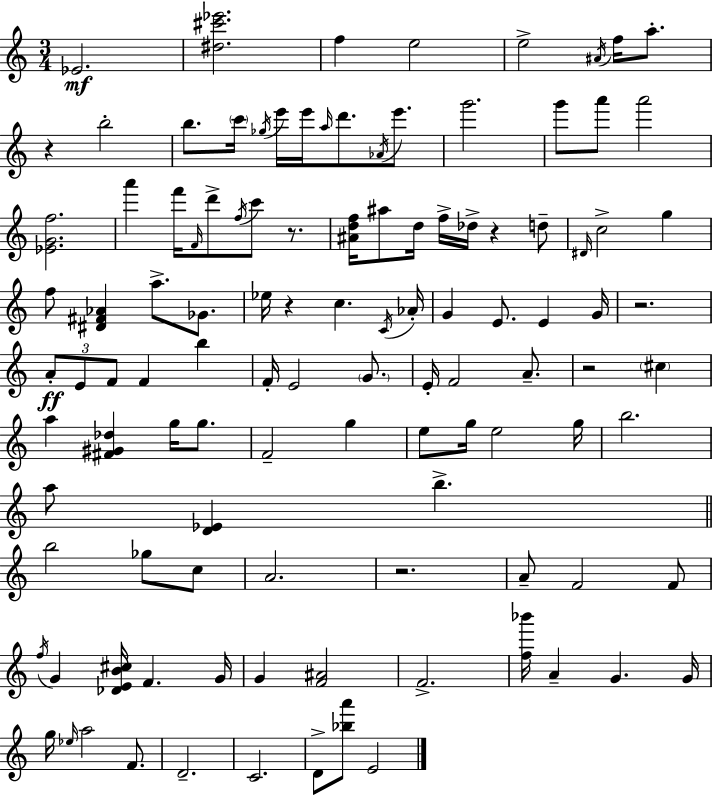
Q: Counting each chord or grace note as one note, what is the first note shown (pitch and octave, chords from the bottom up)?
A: Eb4